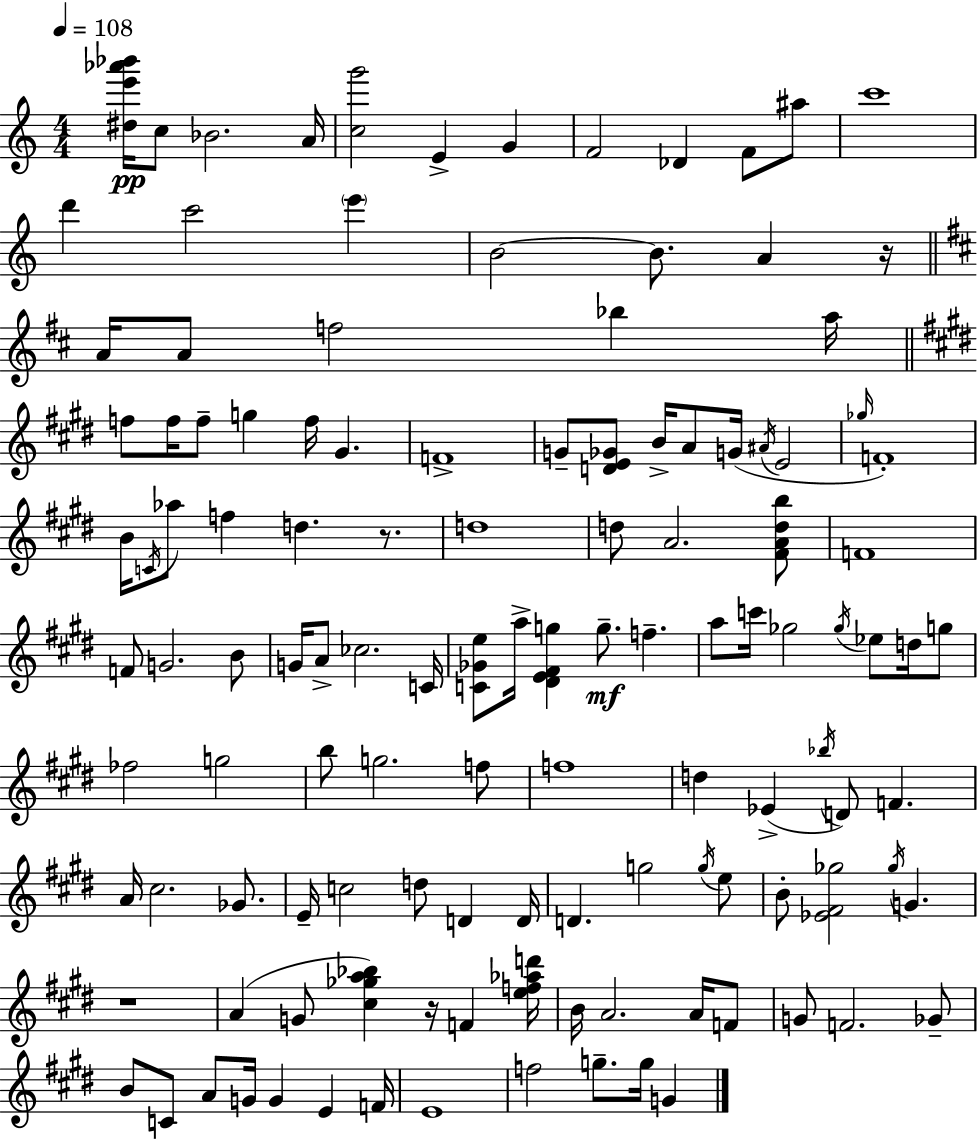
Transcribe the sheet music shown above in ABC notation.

X:1
T:
M:4/4
L:1/8
Q:1/4=108
K:Am
!pp![^de'_a'_b']/2 c _B6 =A/2 | [cg']4 !accent!E2 G2 | F4 _D2 F ^a | c'8 |
d'2 c'4 e'2 | B4- B3/2 A2 z/2 ||
K:Bm
A/2 A =f4 _b2 a/2 ||
K:E
=f =f/2 !tenuto!=f =g2 =f/2 ^G3 | !accent!=F8 | !tenuto!=G [=DE_G] !accent!B/2 A (=G/2 {/^A/2} E4 | {_g/2} .=F8) |
B/2 {/=C/2} _a =f2 =d3 z3/2 | =d8 | =d A6 [FA=db] | =F8 |
=F =G6 B | =G/2 !accent!A _c6 =C/2 | [=C_Ge] !accent!a/2 [DEF=g]2 !mf!!tenuto!=g3/2 !tenuto!=f3 | a =c'/2 _g4 {/_g/2} _e =d/2 =g |
_f4 =g4 | b =g6 =f | =f8 | =d2 (!accent!_E2 {/_b/2} =D) =F3 |
A/2 c6 _G3/2 | !tenuto!E/2 =c4 =d =D2 =D/2 | =D3 =g4 {/=g/2} e | .B [_EF_g]4 {/_g/2} =G3 |
z8 | (A2 =G [c_ga_b]2) z/2 =F2 [e=f_a=d']/2 | B/2 A6 A/2 =F | =G =F6 !tenuto!_G |
B =C A =G/2 =G2 E2 =F/2 | E8 | =f4 !tenuto!=g3/2 =g/2 =G2 |]